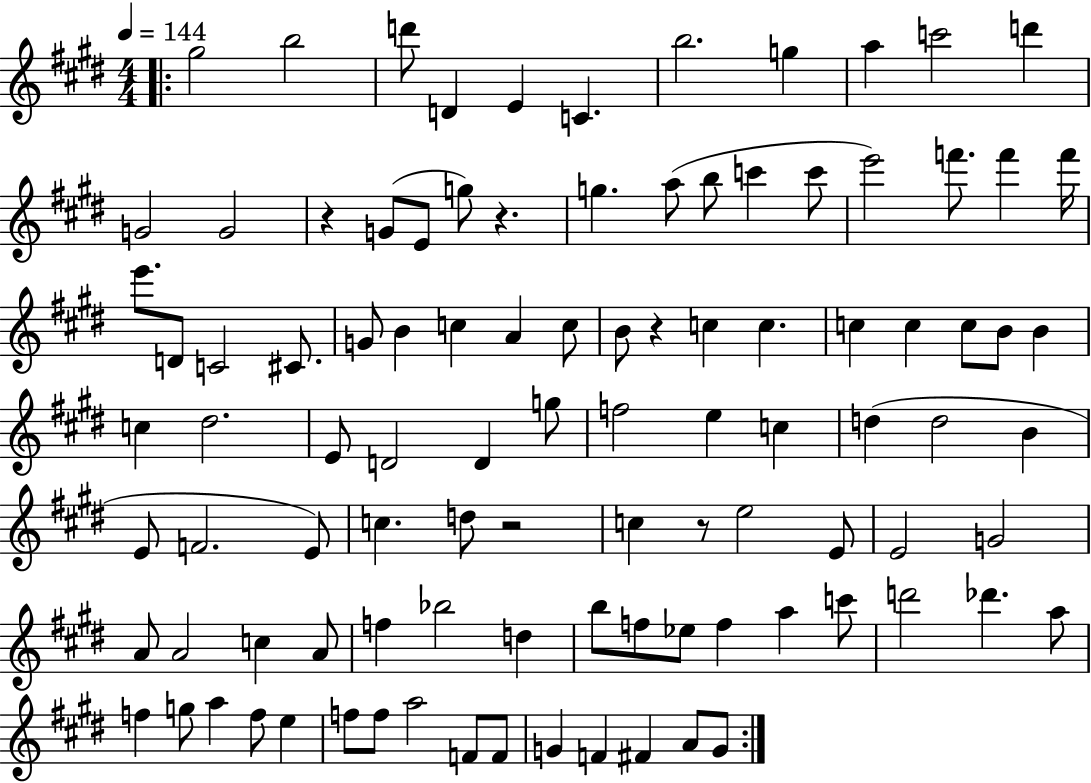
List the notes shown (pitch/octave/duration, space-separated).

G#5/h B5/h D6/e D4/q E4/q C4/q. B5/h. G5/q A5/q C6/h D6/q G4/h G4/h R/q G4/e E4/e G5/e R/q. G5/q. A5/e B5/e C6/q C6/e E6/h F6/e. F6/q F6/s E6/e. D4/e C4/h C#4/e. G4/e B4/q C5/q A4/q C5/e B4/e R/q C5/q C5/q. C5/q C5/q C5/e B4/e B4/q C5/q D#5/h. E4/e D4/h D4/q G5/e F5/h E5/q C5/q D5/q D5/h B4/q E4/e F4/h. E4/e C5/q. D5/e R/h C5/q R/e E5/h E4/e E4/h G4/h A4/e A4/h C5/q A4/e F5/q Bb5/h D5/q B5/e F5/e Eb5/e F5/q A5/q C6/e D6/h Db6/q. A5/e F5/q G5/e A5/q F5/e E5/q F5/e F5/e A5/h F4/e F4/e G4/q F4/q F#4/q A4/e G4/e